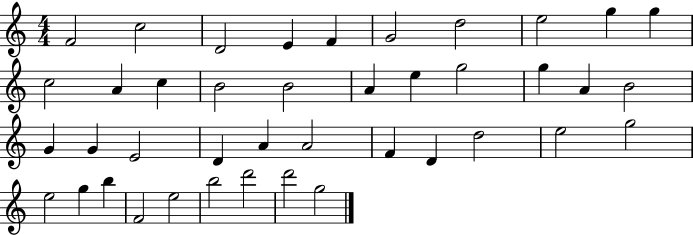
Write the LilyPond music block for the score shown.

{
  \clef treble
  \numericTimeSignature
  \time 4/4
  \key c \major
  f'2 c''2 | d'2 e'4 f'4 | g'2 d''2 | e''2 g''4 g''4 | \break c''2 a'4 c''4 | b'2 b'2 | a'4 e''4 g''2 | g''4 a'4 b'2 | \break g'4 g'4 e'2 | d'4 a'4 a'2 | f'4 d'4 d''2 | e''2 g''2 | \break e''2 g''4 b''4 | f'2 e''2 | b''2 d'''2 | d'''2 g''2 | \break \bar "|."
}